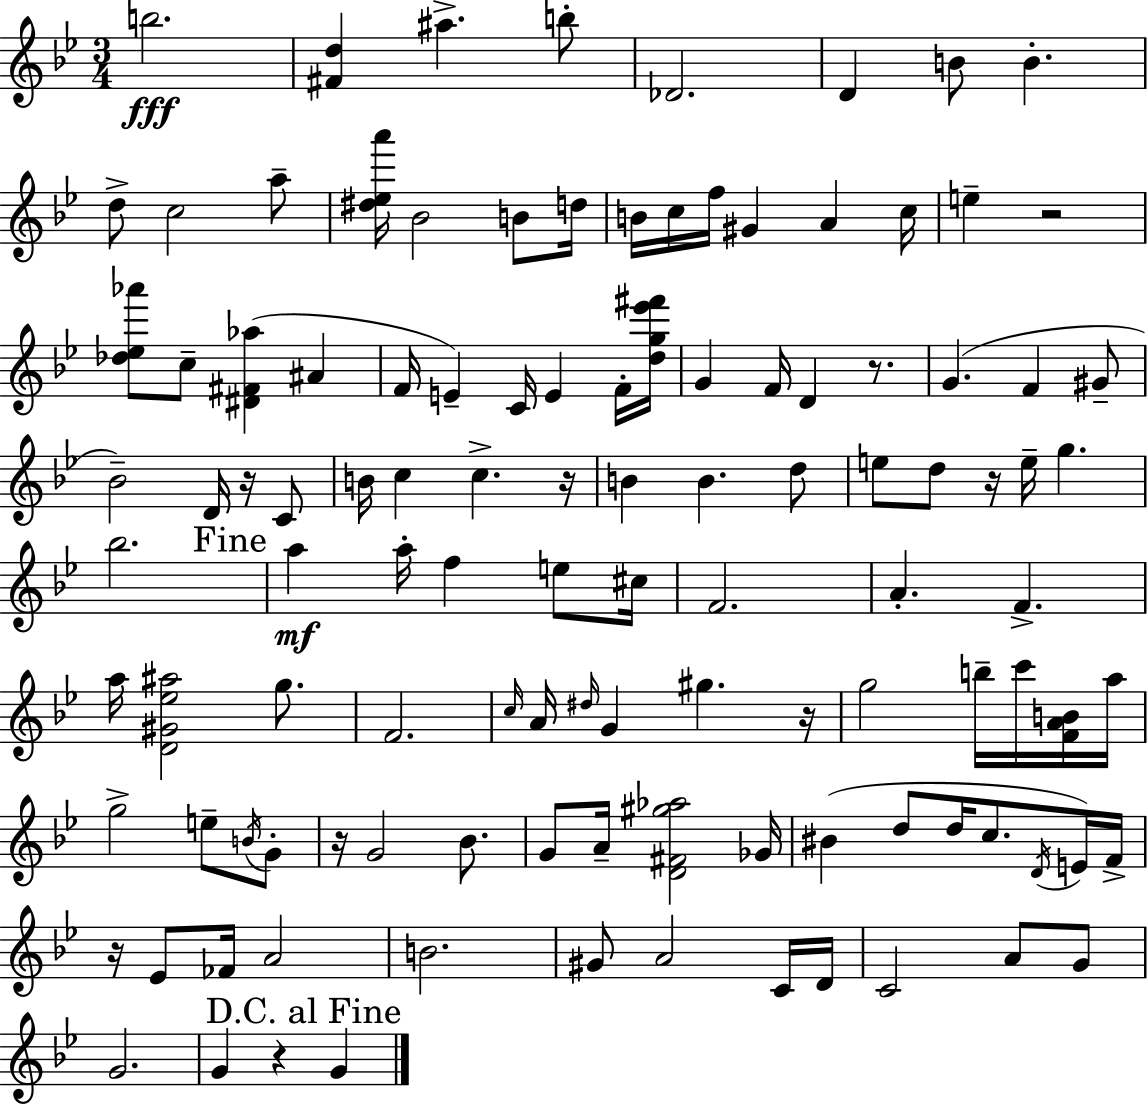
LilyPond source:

{
  \clef treble
  \numericTimeSignature
  \time 3/4
  \key bes \major
  b''2.\fff | <fis' d''>4 ais''4.-> b''8-. | des'2. | d'4 b'8 b'4.-. | \break d''8-> c''2 a''8-- | <dis'' ees'' a'''>16 bes'2 b'8 d''16 | b'16 c''16 f''16 gis'4 a'4 c''16 | e''4-- r2 | \break <des'' ees'' aes'''>8 c''8-- <dis' fis' aes''>4( ais'4 | f'16 e'4--) c'16 e'4 f'16-. <d'' g'' ees''' fis'''>16 | g'4 f'16 d'4 r8. | g'4.( f'4 gis'8-- | \break bes'2--) d'16 r16 c'8 | b'16 c''4 c''4.-> r16 | b'4 b'4. d''8 | e''8 d''8 r16 e''16-- g''4. | \break bes''2. | \once \override Score.RehearsalMark.break-visibility = #begin-of-line-invisible \once \override Score.RehearsalMark.self-alignment-X = #RIGHT \mark "Fine" a''4\mf a''16-. f''4 e''8 cis''16 | f'2. | a'4.-. f'4.-> | \break a''16 <d' gis' ees'' ais''>2 g''8. | f'2. | \grace { c''16 } a'16 \grace { dis''16 } g'4 gis''4. r16 | g''2 b''16-- c'''16 <f' a' b'>16 a''16 | \break g''2-> e''8-- \acciaccatura { b'16 } g'8-. | r16 g'2 bes'8. | g'8 a'16-- <d' fis' gis'' aes''>2 ges'16 | bis'4( d''8 d''16 c''8. \acciaccatura { d'16 }) e'16 f'16-> | \break r16 ees'8 fes'16 a'2 | b'2. | gis'8 a'2 c'16 d'16 | c'2 a'8 g'8 | \break g'2. | g'4 r4 g'4 | \once \override Score.RehearsalMark.break-visibility = #begin-of-line-invisible \once \override Score.RehearsalMark.self-alignment-X = #RIGHT \mark "D.C. al Fine" \bar "|."
}